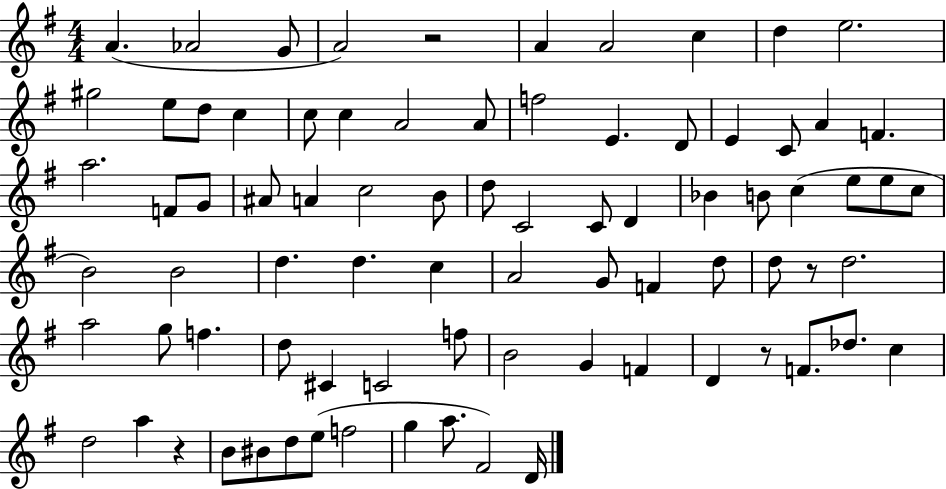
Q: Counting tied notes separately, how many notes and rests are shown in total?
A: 81